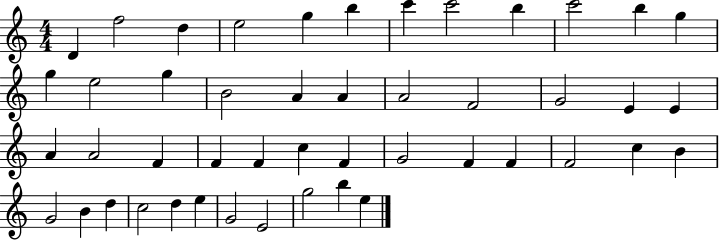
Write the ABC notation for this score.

X:1
T:
M:4/4
L:1/8
K:C
D2 f4 d2 | e4 g2 b2 | c'2 c'4 b2 | c'4 b2 g2 |
g2 e4 g2 | B4 A2 A2 | A4 F4 | G4 E2 E2 |
A2 A4 F2 | F2 F2 c2 F2 | G4 F2 F2 | F4 c2 B2 |
G4 B2 d2 | c4 d2 e2 | G4 E4 | g4 b2 e2 |]